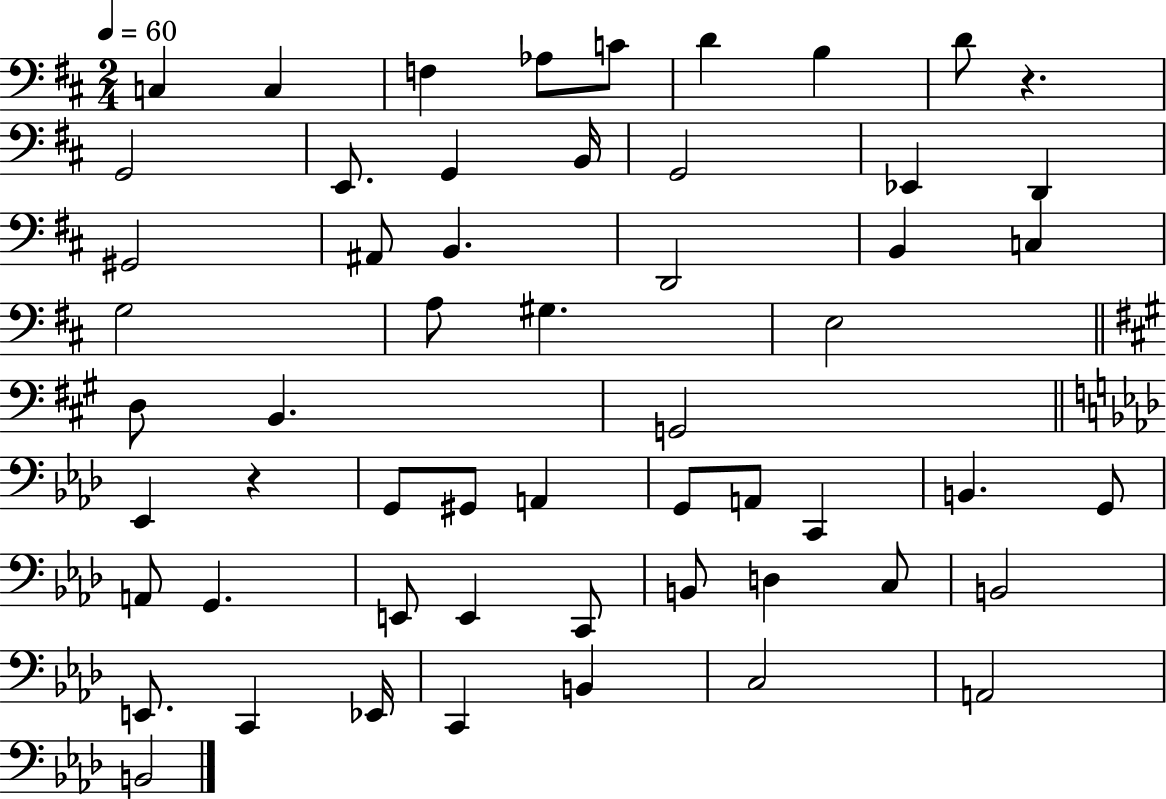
{
  \clef bass
  \numericTimeSignature
  \time 2/4
  \key d \major
  \tempo 4 = 60
  c4 c4 | f4 aes8 c'8 | d'4 b4 | d'8 r4. | \break g,2 | e,8. g,4 b,16 | g,2 | ees,4 d,4 | \break gis,2 | ais,8 b,4. | d,2 | b,4 c4 | \break g2 | a8 gis4. | e2 | \bar "||" \break \key a \major d8 b,4. | g,2 | \bar "||" \break \key f \minor ees,4 r4 | g,8 gis,8 a,4 | g,8 a,8 c,4 | b,4. g,8 | \break a,8 g,4. | e,8 e,4 c,8 | b,8 d4 c8 | b,2 | \break e,8. c,4 ees,16 | c,4 b,4 | c2 | a,2 | \break b,2 | \bar "|."
}